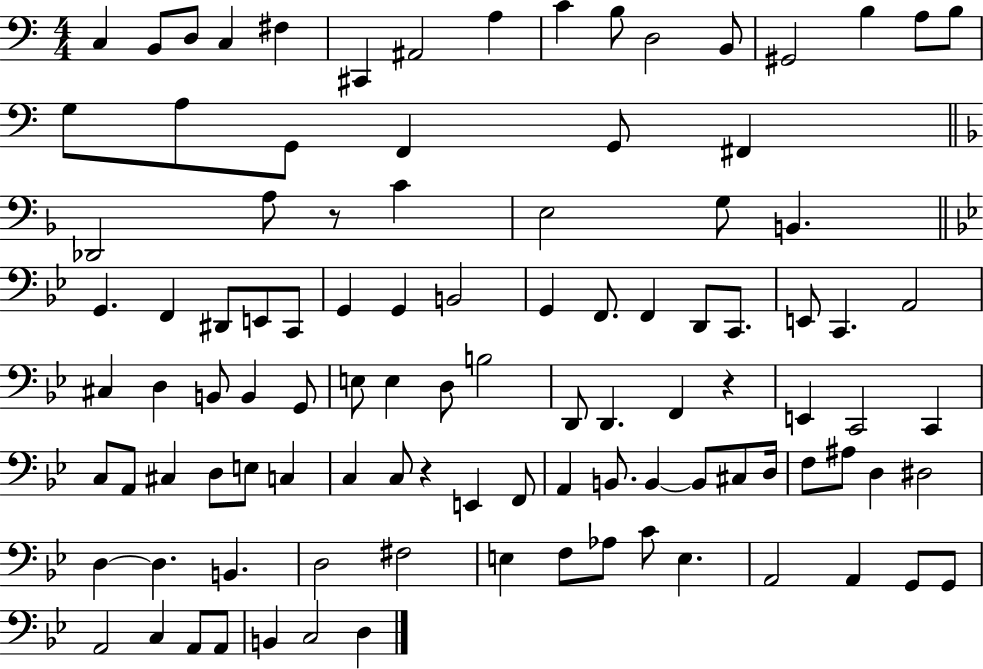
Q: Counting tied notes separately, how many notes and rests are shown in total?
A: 103